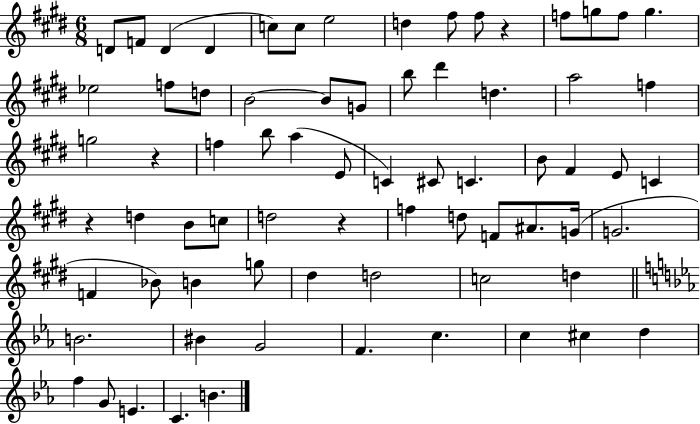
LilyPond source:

{
  \clef treble
  \numericTimeSignature
  \time 6/8
  \key e \major
  d'8 f'8 d'4( d'4 | c''8) c''8 e''2 | d''4 fis''8 fis''8 r4 | f''8 g''8 f''8 g''4. | \break ees''2 f''8 d''8 | b'2~ b'8 g'8 | b''8 dis'''4 d''4. | a''2 f''4 | \break g''2 r4 | f''4 b''8 a''4( e'8 | c'4) cis'8 c'4. | b'8 fis'4 e'8 c'4 | \break r4 d''4 b'8 c''8 | d''2 r4 | f''4 d''8 f'8 ais'8. g'16( | g'2. | \break f'4 bes'8) b'4 g''8 | dis''4 d''2 | c''2 d''4 | \bar "||" \break \key c \minor b'2. | bis'4 g'2 | f'4. c''4. | c''4 cis''4 d''4 | \break f''4 g'8 e'4. | c'4. b'4. | \bar "|."
}